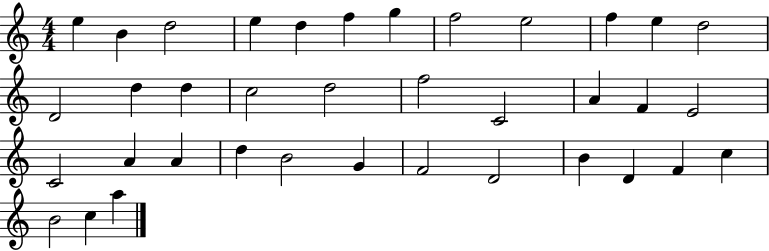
X:1
T:
M:4/4
L:1/8
K:C
e2 B2 d4 | e2 d2 f2 g2 | f4 e4 | f2 e2 d4 |
D4 d2 d2 | c4 d4 | f4 C4 | A2 F2 E4 |
C4 A2 A2 | d2 B4 G2 | F4 D4 | B2 D2 F2 c2 |
B4 c2 a2 |]